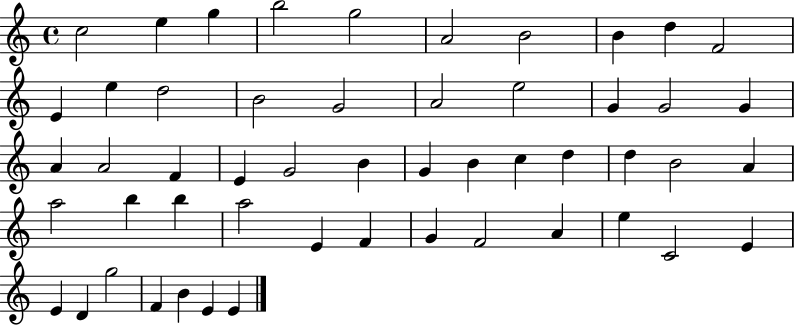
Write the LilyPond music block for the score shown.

{
  \clef treble
  \time 4/4
  \defaultTimeSignature
  \key c \major
  c''2 e''4 g''4 | b''2 g''2 | a'2 b'2 | b'4 d''4 f'2 | \break e'4 e''4 d''2 | b'2 g'2 | a'2 e''2 | g'4 g'2 g'4 | \break a'4 a'2 f'4 | e'4 g'2 b'4 | g'4 b'4 c''4 d''4 | d''4 b'2 a'4 | \break a''2 b''4 b''4 | a''2 e'4 f'4 | g'4 f'2 a'4 | e''4 c'2 e'4 | \break e'4 d'4 g''2 | f'4 b'4 e'4 e'4 | \bar "|."
}